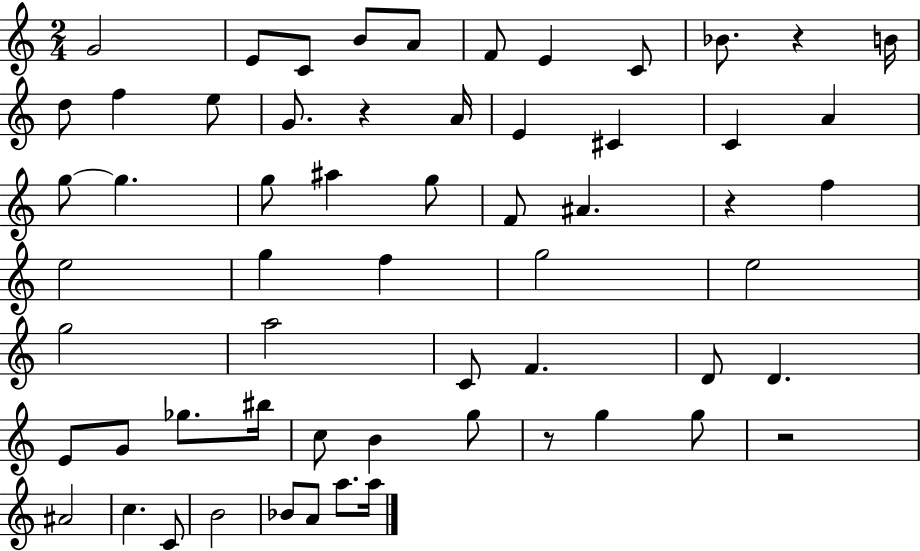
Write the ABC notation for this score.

X:1
T:
M:2/4
L:1/8
K:C
G4 | E C B A | F E2 C | _B3/2 z2 =B/2 |
d f2 e | G3/2 z2 A/2 | E2 ^C2 | C2 A2 |
g- g3 | g ^a2 g | F ^A3 | z2 f2 |
e4 | g2 f2 | g4 | e4 |
g4 | a4 | C F3 | D D3 |
E G _g3/2 ^b/2 | c B2 g | z g2 g | z4 |
^A4 | c3 C | B4 | _B A a3/2 a/2 |]